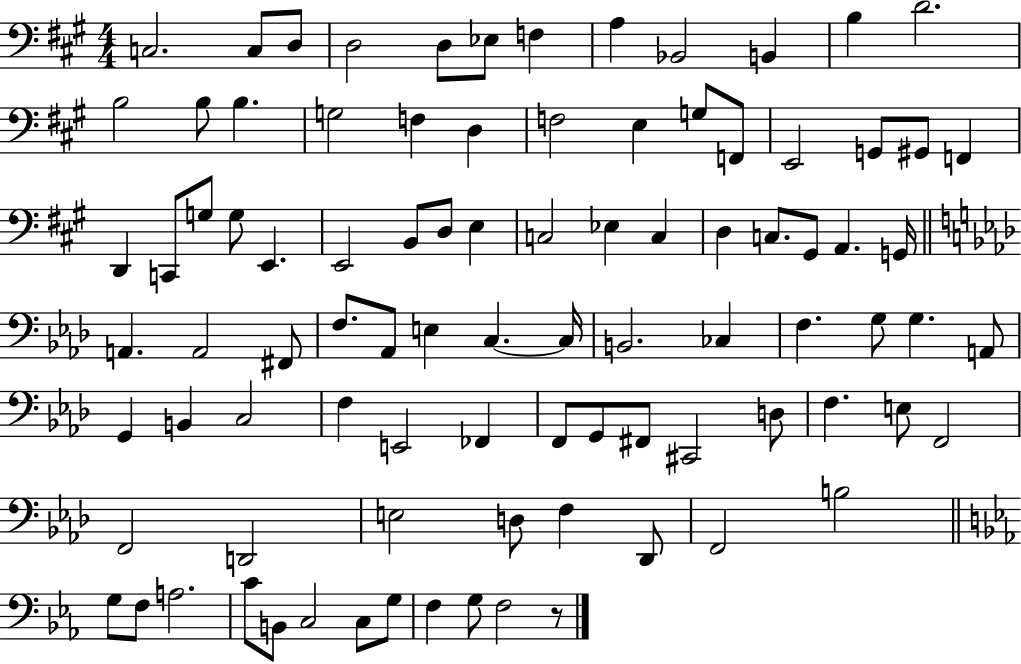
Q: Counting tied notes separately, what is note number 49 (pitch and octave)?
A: E3